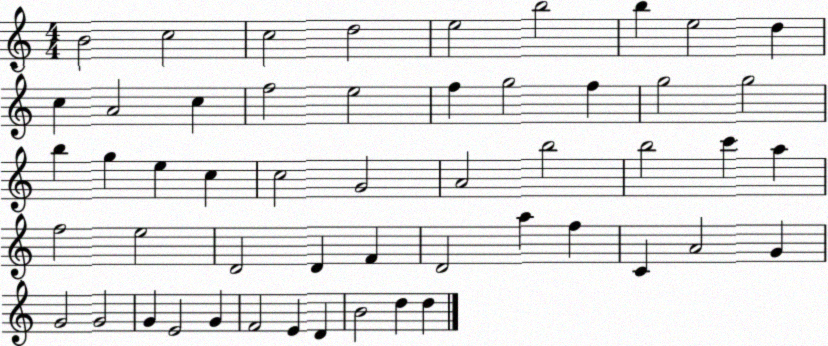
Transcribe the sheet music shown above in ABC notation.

X:1
T:
M:4/4
L:1/8
K:C
B4 c4 | c4 d4 | e4 b4 | b2 e4 d2 |
c2 A4 c2 | f4 e4 | f2 g4 f2 | g4 g4 |
b2 g2 e2 c2 | c4 G4 | A4 b4 | b4 c'2 a2 |
f4 e4 | D4 D2 F2 | D4 a2 f2 | C2 A4 G2 |
G4 G4 | G2 E4 G2 | F4 E2 D2 | B4 d2 d2 |]